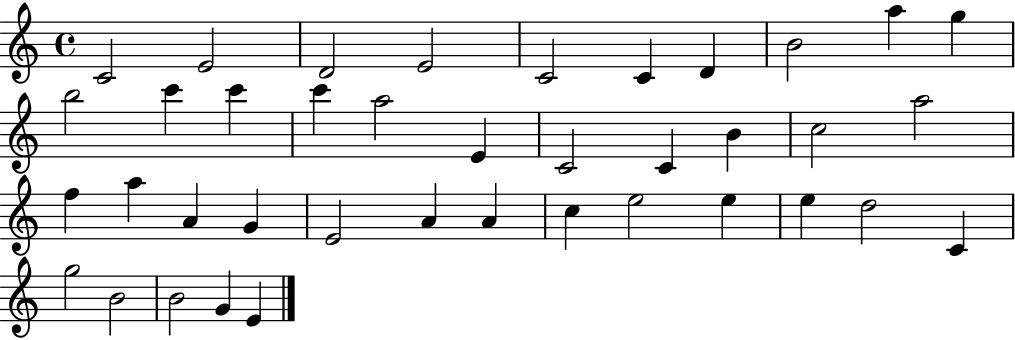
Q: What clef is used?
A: treble